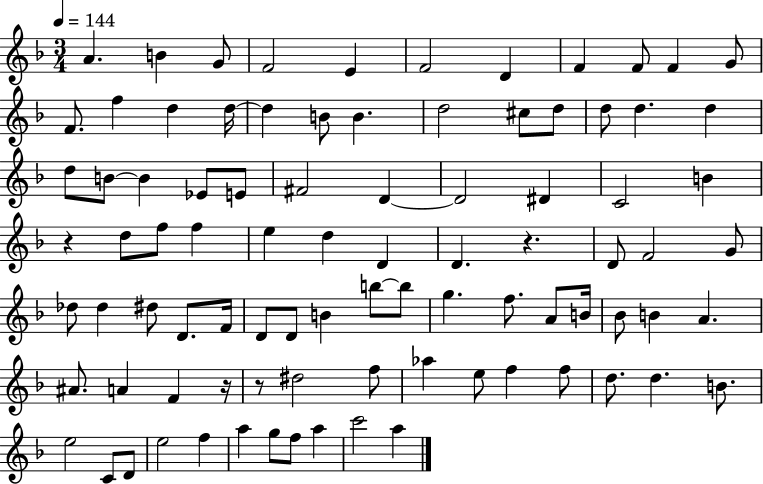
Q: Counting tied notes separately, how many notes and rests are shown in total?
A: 89